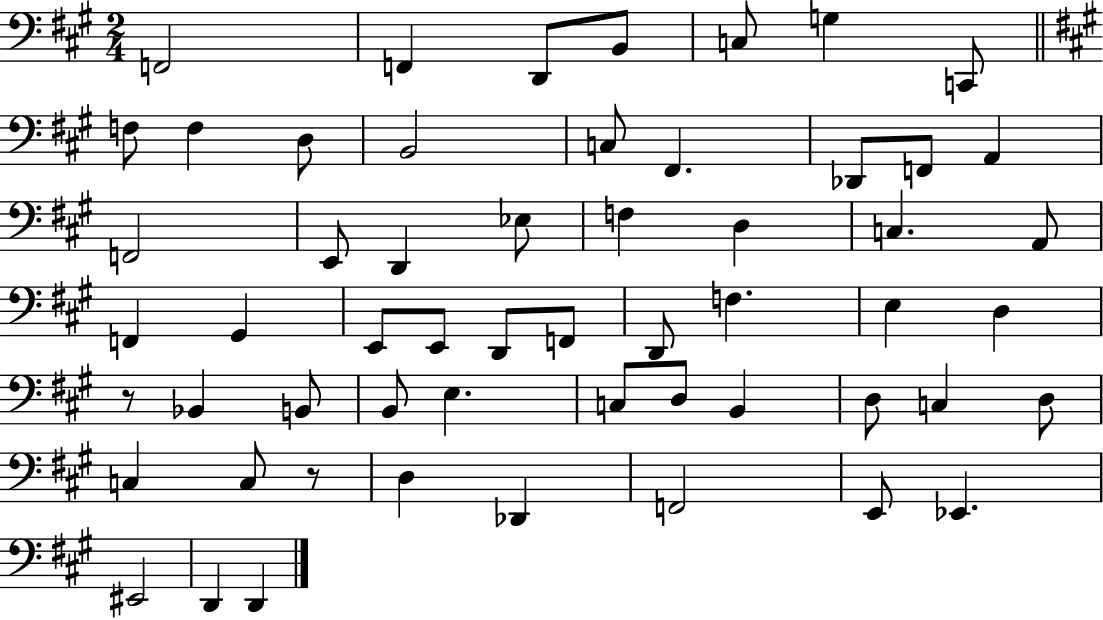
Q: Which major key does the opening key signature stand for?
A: A major